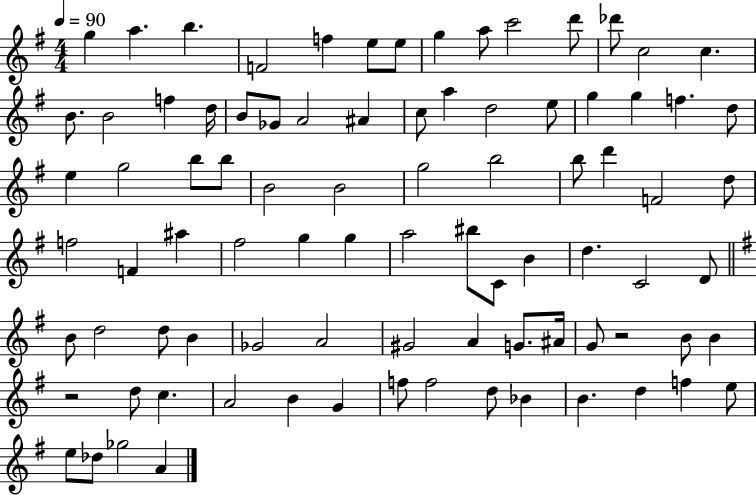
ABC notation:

X:1
T:
M:4/4
L:1/8
Q:1/4=90
K:G
g2 a3 b3 | =F4 =f2 e e | g2 a c'4 d' | _d' c4 c3 |
B3/2 B4 =f2 d/2 | B _G A4 ^A2 | c a2 d4 e | g2 g2 =f3 d |
e2 g4 b b | B4 B4 | g4 b4 | b d'2 =F4 d |
=f4 =F2 ^a2 | f4 g2 g2 | a4 ^b C =B2 | d3 C4 D ||
K:G
B d4 d B2 | _G4 A4 | ^G4 A2 =G3/2 ^A/2 | G z4 B B2 |
z4 d c3 | A4 B2 G2 | =f =f4 d _B2 | B3 d2 =f2 e |
e _d _g4 A2 |]